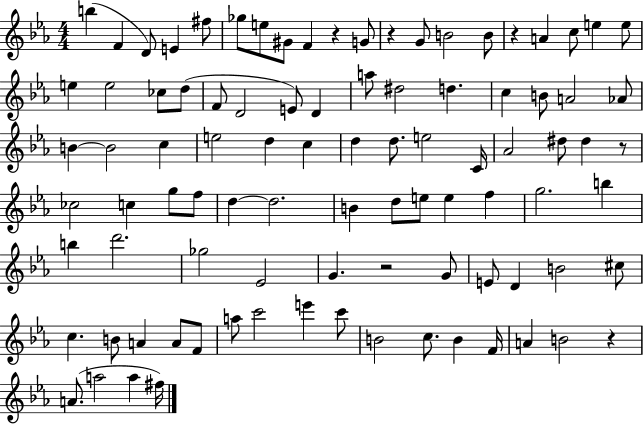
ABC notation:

X:1
T:
M:4/4
L:1/8
K:Eb
(=b2 F2 D) =E2 ^f | _g =e ^G F2 z2 =G | z2 G =B4 =B | z2 =A2 c =e2 =e |
=e2 =e4 _c (d | F D4 =E) D2 | =a ^d4 =d3 | c2 =B =A4 _A |
=B2- =B4 c2 | =e4 d2 c2 | d2 d3/2 =e4 C/2 | A4 ^d ^d2 z |
_c4 =c2 g f | d2- d6 | =B2 d =e =e2 f2 | g6 =b2 |
=b2 d'6 | _g4 E4 | G3 z4 G | =E D2 =B4 ^c |
c3 =B =A2 =A F | =a c'4 =e'2 c' | =B4 c3/2 =B2 F/2 | =A2 =B4 z2 |
(=A3/2 =a4 =a2 ^f/2) |]